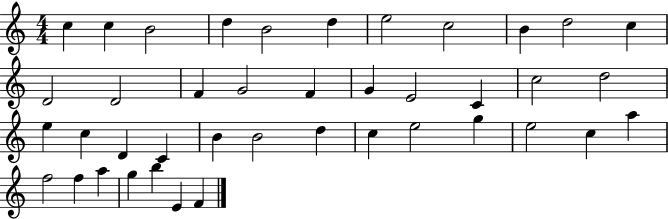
X:1
T:
M:4/4
L:1/8
K:C
c2 c2 B4 | d2 B4 d2 | e4 c4 | B2 d4 c2 |
D4 D4 | F2 G4 F2 | G2 E4 C2 | c4 d4 |
e2 c2 D2 C2 | B2 B4 d2 | c2 e4 g2 | e4 c2 a2 |
f4 f2 a2 | g2 b2 E2 F2 |]